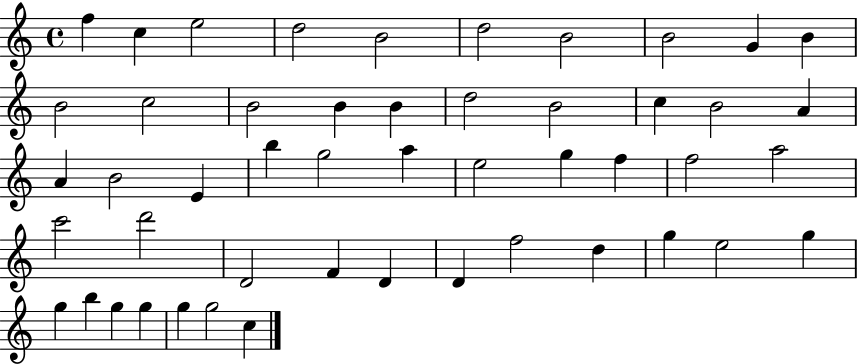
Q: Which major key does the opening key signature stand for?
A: C major